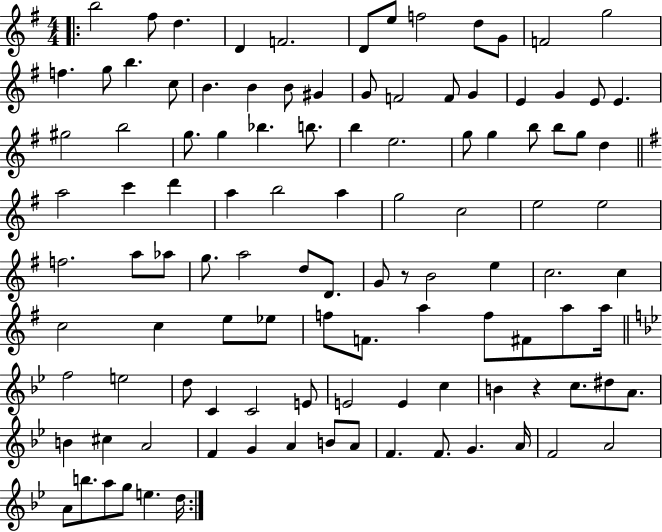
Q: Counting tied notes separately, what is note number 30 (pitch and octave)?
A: B5